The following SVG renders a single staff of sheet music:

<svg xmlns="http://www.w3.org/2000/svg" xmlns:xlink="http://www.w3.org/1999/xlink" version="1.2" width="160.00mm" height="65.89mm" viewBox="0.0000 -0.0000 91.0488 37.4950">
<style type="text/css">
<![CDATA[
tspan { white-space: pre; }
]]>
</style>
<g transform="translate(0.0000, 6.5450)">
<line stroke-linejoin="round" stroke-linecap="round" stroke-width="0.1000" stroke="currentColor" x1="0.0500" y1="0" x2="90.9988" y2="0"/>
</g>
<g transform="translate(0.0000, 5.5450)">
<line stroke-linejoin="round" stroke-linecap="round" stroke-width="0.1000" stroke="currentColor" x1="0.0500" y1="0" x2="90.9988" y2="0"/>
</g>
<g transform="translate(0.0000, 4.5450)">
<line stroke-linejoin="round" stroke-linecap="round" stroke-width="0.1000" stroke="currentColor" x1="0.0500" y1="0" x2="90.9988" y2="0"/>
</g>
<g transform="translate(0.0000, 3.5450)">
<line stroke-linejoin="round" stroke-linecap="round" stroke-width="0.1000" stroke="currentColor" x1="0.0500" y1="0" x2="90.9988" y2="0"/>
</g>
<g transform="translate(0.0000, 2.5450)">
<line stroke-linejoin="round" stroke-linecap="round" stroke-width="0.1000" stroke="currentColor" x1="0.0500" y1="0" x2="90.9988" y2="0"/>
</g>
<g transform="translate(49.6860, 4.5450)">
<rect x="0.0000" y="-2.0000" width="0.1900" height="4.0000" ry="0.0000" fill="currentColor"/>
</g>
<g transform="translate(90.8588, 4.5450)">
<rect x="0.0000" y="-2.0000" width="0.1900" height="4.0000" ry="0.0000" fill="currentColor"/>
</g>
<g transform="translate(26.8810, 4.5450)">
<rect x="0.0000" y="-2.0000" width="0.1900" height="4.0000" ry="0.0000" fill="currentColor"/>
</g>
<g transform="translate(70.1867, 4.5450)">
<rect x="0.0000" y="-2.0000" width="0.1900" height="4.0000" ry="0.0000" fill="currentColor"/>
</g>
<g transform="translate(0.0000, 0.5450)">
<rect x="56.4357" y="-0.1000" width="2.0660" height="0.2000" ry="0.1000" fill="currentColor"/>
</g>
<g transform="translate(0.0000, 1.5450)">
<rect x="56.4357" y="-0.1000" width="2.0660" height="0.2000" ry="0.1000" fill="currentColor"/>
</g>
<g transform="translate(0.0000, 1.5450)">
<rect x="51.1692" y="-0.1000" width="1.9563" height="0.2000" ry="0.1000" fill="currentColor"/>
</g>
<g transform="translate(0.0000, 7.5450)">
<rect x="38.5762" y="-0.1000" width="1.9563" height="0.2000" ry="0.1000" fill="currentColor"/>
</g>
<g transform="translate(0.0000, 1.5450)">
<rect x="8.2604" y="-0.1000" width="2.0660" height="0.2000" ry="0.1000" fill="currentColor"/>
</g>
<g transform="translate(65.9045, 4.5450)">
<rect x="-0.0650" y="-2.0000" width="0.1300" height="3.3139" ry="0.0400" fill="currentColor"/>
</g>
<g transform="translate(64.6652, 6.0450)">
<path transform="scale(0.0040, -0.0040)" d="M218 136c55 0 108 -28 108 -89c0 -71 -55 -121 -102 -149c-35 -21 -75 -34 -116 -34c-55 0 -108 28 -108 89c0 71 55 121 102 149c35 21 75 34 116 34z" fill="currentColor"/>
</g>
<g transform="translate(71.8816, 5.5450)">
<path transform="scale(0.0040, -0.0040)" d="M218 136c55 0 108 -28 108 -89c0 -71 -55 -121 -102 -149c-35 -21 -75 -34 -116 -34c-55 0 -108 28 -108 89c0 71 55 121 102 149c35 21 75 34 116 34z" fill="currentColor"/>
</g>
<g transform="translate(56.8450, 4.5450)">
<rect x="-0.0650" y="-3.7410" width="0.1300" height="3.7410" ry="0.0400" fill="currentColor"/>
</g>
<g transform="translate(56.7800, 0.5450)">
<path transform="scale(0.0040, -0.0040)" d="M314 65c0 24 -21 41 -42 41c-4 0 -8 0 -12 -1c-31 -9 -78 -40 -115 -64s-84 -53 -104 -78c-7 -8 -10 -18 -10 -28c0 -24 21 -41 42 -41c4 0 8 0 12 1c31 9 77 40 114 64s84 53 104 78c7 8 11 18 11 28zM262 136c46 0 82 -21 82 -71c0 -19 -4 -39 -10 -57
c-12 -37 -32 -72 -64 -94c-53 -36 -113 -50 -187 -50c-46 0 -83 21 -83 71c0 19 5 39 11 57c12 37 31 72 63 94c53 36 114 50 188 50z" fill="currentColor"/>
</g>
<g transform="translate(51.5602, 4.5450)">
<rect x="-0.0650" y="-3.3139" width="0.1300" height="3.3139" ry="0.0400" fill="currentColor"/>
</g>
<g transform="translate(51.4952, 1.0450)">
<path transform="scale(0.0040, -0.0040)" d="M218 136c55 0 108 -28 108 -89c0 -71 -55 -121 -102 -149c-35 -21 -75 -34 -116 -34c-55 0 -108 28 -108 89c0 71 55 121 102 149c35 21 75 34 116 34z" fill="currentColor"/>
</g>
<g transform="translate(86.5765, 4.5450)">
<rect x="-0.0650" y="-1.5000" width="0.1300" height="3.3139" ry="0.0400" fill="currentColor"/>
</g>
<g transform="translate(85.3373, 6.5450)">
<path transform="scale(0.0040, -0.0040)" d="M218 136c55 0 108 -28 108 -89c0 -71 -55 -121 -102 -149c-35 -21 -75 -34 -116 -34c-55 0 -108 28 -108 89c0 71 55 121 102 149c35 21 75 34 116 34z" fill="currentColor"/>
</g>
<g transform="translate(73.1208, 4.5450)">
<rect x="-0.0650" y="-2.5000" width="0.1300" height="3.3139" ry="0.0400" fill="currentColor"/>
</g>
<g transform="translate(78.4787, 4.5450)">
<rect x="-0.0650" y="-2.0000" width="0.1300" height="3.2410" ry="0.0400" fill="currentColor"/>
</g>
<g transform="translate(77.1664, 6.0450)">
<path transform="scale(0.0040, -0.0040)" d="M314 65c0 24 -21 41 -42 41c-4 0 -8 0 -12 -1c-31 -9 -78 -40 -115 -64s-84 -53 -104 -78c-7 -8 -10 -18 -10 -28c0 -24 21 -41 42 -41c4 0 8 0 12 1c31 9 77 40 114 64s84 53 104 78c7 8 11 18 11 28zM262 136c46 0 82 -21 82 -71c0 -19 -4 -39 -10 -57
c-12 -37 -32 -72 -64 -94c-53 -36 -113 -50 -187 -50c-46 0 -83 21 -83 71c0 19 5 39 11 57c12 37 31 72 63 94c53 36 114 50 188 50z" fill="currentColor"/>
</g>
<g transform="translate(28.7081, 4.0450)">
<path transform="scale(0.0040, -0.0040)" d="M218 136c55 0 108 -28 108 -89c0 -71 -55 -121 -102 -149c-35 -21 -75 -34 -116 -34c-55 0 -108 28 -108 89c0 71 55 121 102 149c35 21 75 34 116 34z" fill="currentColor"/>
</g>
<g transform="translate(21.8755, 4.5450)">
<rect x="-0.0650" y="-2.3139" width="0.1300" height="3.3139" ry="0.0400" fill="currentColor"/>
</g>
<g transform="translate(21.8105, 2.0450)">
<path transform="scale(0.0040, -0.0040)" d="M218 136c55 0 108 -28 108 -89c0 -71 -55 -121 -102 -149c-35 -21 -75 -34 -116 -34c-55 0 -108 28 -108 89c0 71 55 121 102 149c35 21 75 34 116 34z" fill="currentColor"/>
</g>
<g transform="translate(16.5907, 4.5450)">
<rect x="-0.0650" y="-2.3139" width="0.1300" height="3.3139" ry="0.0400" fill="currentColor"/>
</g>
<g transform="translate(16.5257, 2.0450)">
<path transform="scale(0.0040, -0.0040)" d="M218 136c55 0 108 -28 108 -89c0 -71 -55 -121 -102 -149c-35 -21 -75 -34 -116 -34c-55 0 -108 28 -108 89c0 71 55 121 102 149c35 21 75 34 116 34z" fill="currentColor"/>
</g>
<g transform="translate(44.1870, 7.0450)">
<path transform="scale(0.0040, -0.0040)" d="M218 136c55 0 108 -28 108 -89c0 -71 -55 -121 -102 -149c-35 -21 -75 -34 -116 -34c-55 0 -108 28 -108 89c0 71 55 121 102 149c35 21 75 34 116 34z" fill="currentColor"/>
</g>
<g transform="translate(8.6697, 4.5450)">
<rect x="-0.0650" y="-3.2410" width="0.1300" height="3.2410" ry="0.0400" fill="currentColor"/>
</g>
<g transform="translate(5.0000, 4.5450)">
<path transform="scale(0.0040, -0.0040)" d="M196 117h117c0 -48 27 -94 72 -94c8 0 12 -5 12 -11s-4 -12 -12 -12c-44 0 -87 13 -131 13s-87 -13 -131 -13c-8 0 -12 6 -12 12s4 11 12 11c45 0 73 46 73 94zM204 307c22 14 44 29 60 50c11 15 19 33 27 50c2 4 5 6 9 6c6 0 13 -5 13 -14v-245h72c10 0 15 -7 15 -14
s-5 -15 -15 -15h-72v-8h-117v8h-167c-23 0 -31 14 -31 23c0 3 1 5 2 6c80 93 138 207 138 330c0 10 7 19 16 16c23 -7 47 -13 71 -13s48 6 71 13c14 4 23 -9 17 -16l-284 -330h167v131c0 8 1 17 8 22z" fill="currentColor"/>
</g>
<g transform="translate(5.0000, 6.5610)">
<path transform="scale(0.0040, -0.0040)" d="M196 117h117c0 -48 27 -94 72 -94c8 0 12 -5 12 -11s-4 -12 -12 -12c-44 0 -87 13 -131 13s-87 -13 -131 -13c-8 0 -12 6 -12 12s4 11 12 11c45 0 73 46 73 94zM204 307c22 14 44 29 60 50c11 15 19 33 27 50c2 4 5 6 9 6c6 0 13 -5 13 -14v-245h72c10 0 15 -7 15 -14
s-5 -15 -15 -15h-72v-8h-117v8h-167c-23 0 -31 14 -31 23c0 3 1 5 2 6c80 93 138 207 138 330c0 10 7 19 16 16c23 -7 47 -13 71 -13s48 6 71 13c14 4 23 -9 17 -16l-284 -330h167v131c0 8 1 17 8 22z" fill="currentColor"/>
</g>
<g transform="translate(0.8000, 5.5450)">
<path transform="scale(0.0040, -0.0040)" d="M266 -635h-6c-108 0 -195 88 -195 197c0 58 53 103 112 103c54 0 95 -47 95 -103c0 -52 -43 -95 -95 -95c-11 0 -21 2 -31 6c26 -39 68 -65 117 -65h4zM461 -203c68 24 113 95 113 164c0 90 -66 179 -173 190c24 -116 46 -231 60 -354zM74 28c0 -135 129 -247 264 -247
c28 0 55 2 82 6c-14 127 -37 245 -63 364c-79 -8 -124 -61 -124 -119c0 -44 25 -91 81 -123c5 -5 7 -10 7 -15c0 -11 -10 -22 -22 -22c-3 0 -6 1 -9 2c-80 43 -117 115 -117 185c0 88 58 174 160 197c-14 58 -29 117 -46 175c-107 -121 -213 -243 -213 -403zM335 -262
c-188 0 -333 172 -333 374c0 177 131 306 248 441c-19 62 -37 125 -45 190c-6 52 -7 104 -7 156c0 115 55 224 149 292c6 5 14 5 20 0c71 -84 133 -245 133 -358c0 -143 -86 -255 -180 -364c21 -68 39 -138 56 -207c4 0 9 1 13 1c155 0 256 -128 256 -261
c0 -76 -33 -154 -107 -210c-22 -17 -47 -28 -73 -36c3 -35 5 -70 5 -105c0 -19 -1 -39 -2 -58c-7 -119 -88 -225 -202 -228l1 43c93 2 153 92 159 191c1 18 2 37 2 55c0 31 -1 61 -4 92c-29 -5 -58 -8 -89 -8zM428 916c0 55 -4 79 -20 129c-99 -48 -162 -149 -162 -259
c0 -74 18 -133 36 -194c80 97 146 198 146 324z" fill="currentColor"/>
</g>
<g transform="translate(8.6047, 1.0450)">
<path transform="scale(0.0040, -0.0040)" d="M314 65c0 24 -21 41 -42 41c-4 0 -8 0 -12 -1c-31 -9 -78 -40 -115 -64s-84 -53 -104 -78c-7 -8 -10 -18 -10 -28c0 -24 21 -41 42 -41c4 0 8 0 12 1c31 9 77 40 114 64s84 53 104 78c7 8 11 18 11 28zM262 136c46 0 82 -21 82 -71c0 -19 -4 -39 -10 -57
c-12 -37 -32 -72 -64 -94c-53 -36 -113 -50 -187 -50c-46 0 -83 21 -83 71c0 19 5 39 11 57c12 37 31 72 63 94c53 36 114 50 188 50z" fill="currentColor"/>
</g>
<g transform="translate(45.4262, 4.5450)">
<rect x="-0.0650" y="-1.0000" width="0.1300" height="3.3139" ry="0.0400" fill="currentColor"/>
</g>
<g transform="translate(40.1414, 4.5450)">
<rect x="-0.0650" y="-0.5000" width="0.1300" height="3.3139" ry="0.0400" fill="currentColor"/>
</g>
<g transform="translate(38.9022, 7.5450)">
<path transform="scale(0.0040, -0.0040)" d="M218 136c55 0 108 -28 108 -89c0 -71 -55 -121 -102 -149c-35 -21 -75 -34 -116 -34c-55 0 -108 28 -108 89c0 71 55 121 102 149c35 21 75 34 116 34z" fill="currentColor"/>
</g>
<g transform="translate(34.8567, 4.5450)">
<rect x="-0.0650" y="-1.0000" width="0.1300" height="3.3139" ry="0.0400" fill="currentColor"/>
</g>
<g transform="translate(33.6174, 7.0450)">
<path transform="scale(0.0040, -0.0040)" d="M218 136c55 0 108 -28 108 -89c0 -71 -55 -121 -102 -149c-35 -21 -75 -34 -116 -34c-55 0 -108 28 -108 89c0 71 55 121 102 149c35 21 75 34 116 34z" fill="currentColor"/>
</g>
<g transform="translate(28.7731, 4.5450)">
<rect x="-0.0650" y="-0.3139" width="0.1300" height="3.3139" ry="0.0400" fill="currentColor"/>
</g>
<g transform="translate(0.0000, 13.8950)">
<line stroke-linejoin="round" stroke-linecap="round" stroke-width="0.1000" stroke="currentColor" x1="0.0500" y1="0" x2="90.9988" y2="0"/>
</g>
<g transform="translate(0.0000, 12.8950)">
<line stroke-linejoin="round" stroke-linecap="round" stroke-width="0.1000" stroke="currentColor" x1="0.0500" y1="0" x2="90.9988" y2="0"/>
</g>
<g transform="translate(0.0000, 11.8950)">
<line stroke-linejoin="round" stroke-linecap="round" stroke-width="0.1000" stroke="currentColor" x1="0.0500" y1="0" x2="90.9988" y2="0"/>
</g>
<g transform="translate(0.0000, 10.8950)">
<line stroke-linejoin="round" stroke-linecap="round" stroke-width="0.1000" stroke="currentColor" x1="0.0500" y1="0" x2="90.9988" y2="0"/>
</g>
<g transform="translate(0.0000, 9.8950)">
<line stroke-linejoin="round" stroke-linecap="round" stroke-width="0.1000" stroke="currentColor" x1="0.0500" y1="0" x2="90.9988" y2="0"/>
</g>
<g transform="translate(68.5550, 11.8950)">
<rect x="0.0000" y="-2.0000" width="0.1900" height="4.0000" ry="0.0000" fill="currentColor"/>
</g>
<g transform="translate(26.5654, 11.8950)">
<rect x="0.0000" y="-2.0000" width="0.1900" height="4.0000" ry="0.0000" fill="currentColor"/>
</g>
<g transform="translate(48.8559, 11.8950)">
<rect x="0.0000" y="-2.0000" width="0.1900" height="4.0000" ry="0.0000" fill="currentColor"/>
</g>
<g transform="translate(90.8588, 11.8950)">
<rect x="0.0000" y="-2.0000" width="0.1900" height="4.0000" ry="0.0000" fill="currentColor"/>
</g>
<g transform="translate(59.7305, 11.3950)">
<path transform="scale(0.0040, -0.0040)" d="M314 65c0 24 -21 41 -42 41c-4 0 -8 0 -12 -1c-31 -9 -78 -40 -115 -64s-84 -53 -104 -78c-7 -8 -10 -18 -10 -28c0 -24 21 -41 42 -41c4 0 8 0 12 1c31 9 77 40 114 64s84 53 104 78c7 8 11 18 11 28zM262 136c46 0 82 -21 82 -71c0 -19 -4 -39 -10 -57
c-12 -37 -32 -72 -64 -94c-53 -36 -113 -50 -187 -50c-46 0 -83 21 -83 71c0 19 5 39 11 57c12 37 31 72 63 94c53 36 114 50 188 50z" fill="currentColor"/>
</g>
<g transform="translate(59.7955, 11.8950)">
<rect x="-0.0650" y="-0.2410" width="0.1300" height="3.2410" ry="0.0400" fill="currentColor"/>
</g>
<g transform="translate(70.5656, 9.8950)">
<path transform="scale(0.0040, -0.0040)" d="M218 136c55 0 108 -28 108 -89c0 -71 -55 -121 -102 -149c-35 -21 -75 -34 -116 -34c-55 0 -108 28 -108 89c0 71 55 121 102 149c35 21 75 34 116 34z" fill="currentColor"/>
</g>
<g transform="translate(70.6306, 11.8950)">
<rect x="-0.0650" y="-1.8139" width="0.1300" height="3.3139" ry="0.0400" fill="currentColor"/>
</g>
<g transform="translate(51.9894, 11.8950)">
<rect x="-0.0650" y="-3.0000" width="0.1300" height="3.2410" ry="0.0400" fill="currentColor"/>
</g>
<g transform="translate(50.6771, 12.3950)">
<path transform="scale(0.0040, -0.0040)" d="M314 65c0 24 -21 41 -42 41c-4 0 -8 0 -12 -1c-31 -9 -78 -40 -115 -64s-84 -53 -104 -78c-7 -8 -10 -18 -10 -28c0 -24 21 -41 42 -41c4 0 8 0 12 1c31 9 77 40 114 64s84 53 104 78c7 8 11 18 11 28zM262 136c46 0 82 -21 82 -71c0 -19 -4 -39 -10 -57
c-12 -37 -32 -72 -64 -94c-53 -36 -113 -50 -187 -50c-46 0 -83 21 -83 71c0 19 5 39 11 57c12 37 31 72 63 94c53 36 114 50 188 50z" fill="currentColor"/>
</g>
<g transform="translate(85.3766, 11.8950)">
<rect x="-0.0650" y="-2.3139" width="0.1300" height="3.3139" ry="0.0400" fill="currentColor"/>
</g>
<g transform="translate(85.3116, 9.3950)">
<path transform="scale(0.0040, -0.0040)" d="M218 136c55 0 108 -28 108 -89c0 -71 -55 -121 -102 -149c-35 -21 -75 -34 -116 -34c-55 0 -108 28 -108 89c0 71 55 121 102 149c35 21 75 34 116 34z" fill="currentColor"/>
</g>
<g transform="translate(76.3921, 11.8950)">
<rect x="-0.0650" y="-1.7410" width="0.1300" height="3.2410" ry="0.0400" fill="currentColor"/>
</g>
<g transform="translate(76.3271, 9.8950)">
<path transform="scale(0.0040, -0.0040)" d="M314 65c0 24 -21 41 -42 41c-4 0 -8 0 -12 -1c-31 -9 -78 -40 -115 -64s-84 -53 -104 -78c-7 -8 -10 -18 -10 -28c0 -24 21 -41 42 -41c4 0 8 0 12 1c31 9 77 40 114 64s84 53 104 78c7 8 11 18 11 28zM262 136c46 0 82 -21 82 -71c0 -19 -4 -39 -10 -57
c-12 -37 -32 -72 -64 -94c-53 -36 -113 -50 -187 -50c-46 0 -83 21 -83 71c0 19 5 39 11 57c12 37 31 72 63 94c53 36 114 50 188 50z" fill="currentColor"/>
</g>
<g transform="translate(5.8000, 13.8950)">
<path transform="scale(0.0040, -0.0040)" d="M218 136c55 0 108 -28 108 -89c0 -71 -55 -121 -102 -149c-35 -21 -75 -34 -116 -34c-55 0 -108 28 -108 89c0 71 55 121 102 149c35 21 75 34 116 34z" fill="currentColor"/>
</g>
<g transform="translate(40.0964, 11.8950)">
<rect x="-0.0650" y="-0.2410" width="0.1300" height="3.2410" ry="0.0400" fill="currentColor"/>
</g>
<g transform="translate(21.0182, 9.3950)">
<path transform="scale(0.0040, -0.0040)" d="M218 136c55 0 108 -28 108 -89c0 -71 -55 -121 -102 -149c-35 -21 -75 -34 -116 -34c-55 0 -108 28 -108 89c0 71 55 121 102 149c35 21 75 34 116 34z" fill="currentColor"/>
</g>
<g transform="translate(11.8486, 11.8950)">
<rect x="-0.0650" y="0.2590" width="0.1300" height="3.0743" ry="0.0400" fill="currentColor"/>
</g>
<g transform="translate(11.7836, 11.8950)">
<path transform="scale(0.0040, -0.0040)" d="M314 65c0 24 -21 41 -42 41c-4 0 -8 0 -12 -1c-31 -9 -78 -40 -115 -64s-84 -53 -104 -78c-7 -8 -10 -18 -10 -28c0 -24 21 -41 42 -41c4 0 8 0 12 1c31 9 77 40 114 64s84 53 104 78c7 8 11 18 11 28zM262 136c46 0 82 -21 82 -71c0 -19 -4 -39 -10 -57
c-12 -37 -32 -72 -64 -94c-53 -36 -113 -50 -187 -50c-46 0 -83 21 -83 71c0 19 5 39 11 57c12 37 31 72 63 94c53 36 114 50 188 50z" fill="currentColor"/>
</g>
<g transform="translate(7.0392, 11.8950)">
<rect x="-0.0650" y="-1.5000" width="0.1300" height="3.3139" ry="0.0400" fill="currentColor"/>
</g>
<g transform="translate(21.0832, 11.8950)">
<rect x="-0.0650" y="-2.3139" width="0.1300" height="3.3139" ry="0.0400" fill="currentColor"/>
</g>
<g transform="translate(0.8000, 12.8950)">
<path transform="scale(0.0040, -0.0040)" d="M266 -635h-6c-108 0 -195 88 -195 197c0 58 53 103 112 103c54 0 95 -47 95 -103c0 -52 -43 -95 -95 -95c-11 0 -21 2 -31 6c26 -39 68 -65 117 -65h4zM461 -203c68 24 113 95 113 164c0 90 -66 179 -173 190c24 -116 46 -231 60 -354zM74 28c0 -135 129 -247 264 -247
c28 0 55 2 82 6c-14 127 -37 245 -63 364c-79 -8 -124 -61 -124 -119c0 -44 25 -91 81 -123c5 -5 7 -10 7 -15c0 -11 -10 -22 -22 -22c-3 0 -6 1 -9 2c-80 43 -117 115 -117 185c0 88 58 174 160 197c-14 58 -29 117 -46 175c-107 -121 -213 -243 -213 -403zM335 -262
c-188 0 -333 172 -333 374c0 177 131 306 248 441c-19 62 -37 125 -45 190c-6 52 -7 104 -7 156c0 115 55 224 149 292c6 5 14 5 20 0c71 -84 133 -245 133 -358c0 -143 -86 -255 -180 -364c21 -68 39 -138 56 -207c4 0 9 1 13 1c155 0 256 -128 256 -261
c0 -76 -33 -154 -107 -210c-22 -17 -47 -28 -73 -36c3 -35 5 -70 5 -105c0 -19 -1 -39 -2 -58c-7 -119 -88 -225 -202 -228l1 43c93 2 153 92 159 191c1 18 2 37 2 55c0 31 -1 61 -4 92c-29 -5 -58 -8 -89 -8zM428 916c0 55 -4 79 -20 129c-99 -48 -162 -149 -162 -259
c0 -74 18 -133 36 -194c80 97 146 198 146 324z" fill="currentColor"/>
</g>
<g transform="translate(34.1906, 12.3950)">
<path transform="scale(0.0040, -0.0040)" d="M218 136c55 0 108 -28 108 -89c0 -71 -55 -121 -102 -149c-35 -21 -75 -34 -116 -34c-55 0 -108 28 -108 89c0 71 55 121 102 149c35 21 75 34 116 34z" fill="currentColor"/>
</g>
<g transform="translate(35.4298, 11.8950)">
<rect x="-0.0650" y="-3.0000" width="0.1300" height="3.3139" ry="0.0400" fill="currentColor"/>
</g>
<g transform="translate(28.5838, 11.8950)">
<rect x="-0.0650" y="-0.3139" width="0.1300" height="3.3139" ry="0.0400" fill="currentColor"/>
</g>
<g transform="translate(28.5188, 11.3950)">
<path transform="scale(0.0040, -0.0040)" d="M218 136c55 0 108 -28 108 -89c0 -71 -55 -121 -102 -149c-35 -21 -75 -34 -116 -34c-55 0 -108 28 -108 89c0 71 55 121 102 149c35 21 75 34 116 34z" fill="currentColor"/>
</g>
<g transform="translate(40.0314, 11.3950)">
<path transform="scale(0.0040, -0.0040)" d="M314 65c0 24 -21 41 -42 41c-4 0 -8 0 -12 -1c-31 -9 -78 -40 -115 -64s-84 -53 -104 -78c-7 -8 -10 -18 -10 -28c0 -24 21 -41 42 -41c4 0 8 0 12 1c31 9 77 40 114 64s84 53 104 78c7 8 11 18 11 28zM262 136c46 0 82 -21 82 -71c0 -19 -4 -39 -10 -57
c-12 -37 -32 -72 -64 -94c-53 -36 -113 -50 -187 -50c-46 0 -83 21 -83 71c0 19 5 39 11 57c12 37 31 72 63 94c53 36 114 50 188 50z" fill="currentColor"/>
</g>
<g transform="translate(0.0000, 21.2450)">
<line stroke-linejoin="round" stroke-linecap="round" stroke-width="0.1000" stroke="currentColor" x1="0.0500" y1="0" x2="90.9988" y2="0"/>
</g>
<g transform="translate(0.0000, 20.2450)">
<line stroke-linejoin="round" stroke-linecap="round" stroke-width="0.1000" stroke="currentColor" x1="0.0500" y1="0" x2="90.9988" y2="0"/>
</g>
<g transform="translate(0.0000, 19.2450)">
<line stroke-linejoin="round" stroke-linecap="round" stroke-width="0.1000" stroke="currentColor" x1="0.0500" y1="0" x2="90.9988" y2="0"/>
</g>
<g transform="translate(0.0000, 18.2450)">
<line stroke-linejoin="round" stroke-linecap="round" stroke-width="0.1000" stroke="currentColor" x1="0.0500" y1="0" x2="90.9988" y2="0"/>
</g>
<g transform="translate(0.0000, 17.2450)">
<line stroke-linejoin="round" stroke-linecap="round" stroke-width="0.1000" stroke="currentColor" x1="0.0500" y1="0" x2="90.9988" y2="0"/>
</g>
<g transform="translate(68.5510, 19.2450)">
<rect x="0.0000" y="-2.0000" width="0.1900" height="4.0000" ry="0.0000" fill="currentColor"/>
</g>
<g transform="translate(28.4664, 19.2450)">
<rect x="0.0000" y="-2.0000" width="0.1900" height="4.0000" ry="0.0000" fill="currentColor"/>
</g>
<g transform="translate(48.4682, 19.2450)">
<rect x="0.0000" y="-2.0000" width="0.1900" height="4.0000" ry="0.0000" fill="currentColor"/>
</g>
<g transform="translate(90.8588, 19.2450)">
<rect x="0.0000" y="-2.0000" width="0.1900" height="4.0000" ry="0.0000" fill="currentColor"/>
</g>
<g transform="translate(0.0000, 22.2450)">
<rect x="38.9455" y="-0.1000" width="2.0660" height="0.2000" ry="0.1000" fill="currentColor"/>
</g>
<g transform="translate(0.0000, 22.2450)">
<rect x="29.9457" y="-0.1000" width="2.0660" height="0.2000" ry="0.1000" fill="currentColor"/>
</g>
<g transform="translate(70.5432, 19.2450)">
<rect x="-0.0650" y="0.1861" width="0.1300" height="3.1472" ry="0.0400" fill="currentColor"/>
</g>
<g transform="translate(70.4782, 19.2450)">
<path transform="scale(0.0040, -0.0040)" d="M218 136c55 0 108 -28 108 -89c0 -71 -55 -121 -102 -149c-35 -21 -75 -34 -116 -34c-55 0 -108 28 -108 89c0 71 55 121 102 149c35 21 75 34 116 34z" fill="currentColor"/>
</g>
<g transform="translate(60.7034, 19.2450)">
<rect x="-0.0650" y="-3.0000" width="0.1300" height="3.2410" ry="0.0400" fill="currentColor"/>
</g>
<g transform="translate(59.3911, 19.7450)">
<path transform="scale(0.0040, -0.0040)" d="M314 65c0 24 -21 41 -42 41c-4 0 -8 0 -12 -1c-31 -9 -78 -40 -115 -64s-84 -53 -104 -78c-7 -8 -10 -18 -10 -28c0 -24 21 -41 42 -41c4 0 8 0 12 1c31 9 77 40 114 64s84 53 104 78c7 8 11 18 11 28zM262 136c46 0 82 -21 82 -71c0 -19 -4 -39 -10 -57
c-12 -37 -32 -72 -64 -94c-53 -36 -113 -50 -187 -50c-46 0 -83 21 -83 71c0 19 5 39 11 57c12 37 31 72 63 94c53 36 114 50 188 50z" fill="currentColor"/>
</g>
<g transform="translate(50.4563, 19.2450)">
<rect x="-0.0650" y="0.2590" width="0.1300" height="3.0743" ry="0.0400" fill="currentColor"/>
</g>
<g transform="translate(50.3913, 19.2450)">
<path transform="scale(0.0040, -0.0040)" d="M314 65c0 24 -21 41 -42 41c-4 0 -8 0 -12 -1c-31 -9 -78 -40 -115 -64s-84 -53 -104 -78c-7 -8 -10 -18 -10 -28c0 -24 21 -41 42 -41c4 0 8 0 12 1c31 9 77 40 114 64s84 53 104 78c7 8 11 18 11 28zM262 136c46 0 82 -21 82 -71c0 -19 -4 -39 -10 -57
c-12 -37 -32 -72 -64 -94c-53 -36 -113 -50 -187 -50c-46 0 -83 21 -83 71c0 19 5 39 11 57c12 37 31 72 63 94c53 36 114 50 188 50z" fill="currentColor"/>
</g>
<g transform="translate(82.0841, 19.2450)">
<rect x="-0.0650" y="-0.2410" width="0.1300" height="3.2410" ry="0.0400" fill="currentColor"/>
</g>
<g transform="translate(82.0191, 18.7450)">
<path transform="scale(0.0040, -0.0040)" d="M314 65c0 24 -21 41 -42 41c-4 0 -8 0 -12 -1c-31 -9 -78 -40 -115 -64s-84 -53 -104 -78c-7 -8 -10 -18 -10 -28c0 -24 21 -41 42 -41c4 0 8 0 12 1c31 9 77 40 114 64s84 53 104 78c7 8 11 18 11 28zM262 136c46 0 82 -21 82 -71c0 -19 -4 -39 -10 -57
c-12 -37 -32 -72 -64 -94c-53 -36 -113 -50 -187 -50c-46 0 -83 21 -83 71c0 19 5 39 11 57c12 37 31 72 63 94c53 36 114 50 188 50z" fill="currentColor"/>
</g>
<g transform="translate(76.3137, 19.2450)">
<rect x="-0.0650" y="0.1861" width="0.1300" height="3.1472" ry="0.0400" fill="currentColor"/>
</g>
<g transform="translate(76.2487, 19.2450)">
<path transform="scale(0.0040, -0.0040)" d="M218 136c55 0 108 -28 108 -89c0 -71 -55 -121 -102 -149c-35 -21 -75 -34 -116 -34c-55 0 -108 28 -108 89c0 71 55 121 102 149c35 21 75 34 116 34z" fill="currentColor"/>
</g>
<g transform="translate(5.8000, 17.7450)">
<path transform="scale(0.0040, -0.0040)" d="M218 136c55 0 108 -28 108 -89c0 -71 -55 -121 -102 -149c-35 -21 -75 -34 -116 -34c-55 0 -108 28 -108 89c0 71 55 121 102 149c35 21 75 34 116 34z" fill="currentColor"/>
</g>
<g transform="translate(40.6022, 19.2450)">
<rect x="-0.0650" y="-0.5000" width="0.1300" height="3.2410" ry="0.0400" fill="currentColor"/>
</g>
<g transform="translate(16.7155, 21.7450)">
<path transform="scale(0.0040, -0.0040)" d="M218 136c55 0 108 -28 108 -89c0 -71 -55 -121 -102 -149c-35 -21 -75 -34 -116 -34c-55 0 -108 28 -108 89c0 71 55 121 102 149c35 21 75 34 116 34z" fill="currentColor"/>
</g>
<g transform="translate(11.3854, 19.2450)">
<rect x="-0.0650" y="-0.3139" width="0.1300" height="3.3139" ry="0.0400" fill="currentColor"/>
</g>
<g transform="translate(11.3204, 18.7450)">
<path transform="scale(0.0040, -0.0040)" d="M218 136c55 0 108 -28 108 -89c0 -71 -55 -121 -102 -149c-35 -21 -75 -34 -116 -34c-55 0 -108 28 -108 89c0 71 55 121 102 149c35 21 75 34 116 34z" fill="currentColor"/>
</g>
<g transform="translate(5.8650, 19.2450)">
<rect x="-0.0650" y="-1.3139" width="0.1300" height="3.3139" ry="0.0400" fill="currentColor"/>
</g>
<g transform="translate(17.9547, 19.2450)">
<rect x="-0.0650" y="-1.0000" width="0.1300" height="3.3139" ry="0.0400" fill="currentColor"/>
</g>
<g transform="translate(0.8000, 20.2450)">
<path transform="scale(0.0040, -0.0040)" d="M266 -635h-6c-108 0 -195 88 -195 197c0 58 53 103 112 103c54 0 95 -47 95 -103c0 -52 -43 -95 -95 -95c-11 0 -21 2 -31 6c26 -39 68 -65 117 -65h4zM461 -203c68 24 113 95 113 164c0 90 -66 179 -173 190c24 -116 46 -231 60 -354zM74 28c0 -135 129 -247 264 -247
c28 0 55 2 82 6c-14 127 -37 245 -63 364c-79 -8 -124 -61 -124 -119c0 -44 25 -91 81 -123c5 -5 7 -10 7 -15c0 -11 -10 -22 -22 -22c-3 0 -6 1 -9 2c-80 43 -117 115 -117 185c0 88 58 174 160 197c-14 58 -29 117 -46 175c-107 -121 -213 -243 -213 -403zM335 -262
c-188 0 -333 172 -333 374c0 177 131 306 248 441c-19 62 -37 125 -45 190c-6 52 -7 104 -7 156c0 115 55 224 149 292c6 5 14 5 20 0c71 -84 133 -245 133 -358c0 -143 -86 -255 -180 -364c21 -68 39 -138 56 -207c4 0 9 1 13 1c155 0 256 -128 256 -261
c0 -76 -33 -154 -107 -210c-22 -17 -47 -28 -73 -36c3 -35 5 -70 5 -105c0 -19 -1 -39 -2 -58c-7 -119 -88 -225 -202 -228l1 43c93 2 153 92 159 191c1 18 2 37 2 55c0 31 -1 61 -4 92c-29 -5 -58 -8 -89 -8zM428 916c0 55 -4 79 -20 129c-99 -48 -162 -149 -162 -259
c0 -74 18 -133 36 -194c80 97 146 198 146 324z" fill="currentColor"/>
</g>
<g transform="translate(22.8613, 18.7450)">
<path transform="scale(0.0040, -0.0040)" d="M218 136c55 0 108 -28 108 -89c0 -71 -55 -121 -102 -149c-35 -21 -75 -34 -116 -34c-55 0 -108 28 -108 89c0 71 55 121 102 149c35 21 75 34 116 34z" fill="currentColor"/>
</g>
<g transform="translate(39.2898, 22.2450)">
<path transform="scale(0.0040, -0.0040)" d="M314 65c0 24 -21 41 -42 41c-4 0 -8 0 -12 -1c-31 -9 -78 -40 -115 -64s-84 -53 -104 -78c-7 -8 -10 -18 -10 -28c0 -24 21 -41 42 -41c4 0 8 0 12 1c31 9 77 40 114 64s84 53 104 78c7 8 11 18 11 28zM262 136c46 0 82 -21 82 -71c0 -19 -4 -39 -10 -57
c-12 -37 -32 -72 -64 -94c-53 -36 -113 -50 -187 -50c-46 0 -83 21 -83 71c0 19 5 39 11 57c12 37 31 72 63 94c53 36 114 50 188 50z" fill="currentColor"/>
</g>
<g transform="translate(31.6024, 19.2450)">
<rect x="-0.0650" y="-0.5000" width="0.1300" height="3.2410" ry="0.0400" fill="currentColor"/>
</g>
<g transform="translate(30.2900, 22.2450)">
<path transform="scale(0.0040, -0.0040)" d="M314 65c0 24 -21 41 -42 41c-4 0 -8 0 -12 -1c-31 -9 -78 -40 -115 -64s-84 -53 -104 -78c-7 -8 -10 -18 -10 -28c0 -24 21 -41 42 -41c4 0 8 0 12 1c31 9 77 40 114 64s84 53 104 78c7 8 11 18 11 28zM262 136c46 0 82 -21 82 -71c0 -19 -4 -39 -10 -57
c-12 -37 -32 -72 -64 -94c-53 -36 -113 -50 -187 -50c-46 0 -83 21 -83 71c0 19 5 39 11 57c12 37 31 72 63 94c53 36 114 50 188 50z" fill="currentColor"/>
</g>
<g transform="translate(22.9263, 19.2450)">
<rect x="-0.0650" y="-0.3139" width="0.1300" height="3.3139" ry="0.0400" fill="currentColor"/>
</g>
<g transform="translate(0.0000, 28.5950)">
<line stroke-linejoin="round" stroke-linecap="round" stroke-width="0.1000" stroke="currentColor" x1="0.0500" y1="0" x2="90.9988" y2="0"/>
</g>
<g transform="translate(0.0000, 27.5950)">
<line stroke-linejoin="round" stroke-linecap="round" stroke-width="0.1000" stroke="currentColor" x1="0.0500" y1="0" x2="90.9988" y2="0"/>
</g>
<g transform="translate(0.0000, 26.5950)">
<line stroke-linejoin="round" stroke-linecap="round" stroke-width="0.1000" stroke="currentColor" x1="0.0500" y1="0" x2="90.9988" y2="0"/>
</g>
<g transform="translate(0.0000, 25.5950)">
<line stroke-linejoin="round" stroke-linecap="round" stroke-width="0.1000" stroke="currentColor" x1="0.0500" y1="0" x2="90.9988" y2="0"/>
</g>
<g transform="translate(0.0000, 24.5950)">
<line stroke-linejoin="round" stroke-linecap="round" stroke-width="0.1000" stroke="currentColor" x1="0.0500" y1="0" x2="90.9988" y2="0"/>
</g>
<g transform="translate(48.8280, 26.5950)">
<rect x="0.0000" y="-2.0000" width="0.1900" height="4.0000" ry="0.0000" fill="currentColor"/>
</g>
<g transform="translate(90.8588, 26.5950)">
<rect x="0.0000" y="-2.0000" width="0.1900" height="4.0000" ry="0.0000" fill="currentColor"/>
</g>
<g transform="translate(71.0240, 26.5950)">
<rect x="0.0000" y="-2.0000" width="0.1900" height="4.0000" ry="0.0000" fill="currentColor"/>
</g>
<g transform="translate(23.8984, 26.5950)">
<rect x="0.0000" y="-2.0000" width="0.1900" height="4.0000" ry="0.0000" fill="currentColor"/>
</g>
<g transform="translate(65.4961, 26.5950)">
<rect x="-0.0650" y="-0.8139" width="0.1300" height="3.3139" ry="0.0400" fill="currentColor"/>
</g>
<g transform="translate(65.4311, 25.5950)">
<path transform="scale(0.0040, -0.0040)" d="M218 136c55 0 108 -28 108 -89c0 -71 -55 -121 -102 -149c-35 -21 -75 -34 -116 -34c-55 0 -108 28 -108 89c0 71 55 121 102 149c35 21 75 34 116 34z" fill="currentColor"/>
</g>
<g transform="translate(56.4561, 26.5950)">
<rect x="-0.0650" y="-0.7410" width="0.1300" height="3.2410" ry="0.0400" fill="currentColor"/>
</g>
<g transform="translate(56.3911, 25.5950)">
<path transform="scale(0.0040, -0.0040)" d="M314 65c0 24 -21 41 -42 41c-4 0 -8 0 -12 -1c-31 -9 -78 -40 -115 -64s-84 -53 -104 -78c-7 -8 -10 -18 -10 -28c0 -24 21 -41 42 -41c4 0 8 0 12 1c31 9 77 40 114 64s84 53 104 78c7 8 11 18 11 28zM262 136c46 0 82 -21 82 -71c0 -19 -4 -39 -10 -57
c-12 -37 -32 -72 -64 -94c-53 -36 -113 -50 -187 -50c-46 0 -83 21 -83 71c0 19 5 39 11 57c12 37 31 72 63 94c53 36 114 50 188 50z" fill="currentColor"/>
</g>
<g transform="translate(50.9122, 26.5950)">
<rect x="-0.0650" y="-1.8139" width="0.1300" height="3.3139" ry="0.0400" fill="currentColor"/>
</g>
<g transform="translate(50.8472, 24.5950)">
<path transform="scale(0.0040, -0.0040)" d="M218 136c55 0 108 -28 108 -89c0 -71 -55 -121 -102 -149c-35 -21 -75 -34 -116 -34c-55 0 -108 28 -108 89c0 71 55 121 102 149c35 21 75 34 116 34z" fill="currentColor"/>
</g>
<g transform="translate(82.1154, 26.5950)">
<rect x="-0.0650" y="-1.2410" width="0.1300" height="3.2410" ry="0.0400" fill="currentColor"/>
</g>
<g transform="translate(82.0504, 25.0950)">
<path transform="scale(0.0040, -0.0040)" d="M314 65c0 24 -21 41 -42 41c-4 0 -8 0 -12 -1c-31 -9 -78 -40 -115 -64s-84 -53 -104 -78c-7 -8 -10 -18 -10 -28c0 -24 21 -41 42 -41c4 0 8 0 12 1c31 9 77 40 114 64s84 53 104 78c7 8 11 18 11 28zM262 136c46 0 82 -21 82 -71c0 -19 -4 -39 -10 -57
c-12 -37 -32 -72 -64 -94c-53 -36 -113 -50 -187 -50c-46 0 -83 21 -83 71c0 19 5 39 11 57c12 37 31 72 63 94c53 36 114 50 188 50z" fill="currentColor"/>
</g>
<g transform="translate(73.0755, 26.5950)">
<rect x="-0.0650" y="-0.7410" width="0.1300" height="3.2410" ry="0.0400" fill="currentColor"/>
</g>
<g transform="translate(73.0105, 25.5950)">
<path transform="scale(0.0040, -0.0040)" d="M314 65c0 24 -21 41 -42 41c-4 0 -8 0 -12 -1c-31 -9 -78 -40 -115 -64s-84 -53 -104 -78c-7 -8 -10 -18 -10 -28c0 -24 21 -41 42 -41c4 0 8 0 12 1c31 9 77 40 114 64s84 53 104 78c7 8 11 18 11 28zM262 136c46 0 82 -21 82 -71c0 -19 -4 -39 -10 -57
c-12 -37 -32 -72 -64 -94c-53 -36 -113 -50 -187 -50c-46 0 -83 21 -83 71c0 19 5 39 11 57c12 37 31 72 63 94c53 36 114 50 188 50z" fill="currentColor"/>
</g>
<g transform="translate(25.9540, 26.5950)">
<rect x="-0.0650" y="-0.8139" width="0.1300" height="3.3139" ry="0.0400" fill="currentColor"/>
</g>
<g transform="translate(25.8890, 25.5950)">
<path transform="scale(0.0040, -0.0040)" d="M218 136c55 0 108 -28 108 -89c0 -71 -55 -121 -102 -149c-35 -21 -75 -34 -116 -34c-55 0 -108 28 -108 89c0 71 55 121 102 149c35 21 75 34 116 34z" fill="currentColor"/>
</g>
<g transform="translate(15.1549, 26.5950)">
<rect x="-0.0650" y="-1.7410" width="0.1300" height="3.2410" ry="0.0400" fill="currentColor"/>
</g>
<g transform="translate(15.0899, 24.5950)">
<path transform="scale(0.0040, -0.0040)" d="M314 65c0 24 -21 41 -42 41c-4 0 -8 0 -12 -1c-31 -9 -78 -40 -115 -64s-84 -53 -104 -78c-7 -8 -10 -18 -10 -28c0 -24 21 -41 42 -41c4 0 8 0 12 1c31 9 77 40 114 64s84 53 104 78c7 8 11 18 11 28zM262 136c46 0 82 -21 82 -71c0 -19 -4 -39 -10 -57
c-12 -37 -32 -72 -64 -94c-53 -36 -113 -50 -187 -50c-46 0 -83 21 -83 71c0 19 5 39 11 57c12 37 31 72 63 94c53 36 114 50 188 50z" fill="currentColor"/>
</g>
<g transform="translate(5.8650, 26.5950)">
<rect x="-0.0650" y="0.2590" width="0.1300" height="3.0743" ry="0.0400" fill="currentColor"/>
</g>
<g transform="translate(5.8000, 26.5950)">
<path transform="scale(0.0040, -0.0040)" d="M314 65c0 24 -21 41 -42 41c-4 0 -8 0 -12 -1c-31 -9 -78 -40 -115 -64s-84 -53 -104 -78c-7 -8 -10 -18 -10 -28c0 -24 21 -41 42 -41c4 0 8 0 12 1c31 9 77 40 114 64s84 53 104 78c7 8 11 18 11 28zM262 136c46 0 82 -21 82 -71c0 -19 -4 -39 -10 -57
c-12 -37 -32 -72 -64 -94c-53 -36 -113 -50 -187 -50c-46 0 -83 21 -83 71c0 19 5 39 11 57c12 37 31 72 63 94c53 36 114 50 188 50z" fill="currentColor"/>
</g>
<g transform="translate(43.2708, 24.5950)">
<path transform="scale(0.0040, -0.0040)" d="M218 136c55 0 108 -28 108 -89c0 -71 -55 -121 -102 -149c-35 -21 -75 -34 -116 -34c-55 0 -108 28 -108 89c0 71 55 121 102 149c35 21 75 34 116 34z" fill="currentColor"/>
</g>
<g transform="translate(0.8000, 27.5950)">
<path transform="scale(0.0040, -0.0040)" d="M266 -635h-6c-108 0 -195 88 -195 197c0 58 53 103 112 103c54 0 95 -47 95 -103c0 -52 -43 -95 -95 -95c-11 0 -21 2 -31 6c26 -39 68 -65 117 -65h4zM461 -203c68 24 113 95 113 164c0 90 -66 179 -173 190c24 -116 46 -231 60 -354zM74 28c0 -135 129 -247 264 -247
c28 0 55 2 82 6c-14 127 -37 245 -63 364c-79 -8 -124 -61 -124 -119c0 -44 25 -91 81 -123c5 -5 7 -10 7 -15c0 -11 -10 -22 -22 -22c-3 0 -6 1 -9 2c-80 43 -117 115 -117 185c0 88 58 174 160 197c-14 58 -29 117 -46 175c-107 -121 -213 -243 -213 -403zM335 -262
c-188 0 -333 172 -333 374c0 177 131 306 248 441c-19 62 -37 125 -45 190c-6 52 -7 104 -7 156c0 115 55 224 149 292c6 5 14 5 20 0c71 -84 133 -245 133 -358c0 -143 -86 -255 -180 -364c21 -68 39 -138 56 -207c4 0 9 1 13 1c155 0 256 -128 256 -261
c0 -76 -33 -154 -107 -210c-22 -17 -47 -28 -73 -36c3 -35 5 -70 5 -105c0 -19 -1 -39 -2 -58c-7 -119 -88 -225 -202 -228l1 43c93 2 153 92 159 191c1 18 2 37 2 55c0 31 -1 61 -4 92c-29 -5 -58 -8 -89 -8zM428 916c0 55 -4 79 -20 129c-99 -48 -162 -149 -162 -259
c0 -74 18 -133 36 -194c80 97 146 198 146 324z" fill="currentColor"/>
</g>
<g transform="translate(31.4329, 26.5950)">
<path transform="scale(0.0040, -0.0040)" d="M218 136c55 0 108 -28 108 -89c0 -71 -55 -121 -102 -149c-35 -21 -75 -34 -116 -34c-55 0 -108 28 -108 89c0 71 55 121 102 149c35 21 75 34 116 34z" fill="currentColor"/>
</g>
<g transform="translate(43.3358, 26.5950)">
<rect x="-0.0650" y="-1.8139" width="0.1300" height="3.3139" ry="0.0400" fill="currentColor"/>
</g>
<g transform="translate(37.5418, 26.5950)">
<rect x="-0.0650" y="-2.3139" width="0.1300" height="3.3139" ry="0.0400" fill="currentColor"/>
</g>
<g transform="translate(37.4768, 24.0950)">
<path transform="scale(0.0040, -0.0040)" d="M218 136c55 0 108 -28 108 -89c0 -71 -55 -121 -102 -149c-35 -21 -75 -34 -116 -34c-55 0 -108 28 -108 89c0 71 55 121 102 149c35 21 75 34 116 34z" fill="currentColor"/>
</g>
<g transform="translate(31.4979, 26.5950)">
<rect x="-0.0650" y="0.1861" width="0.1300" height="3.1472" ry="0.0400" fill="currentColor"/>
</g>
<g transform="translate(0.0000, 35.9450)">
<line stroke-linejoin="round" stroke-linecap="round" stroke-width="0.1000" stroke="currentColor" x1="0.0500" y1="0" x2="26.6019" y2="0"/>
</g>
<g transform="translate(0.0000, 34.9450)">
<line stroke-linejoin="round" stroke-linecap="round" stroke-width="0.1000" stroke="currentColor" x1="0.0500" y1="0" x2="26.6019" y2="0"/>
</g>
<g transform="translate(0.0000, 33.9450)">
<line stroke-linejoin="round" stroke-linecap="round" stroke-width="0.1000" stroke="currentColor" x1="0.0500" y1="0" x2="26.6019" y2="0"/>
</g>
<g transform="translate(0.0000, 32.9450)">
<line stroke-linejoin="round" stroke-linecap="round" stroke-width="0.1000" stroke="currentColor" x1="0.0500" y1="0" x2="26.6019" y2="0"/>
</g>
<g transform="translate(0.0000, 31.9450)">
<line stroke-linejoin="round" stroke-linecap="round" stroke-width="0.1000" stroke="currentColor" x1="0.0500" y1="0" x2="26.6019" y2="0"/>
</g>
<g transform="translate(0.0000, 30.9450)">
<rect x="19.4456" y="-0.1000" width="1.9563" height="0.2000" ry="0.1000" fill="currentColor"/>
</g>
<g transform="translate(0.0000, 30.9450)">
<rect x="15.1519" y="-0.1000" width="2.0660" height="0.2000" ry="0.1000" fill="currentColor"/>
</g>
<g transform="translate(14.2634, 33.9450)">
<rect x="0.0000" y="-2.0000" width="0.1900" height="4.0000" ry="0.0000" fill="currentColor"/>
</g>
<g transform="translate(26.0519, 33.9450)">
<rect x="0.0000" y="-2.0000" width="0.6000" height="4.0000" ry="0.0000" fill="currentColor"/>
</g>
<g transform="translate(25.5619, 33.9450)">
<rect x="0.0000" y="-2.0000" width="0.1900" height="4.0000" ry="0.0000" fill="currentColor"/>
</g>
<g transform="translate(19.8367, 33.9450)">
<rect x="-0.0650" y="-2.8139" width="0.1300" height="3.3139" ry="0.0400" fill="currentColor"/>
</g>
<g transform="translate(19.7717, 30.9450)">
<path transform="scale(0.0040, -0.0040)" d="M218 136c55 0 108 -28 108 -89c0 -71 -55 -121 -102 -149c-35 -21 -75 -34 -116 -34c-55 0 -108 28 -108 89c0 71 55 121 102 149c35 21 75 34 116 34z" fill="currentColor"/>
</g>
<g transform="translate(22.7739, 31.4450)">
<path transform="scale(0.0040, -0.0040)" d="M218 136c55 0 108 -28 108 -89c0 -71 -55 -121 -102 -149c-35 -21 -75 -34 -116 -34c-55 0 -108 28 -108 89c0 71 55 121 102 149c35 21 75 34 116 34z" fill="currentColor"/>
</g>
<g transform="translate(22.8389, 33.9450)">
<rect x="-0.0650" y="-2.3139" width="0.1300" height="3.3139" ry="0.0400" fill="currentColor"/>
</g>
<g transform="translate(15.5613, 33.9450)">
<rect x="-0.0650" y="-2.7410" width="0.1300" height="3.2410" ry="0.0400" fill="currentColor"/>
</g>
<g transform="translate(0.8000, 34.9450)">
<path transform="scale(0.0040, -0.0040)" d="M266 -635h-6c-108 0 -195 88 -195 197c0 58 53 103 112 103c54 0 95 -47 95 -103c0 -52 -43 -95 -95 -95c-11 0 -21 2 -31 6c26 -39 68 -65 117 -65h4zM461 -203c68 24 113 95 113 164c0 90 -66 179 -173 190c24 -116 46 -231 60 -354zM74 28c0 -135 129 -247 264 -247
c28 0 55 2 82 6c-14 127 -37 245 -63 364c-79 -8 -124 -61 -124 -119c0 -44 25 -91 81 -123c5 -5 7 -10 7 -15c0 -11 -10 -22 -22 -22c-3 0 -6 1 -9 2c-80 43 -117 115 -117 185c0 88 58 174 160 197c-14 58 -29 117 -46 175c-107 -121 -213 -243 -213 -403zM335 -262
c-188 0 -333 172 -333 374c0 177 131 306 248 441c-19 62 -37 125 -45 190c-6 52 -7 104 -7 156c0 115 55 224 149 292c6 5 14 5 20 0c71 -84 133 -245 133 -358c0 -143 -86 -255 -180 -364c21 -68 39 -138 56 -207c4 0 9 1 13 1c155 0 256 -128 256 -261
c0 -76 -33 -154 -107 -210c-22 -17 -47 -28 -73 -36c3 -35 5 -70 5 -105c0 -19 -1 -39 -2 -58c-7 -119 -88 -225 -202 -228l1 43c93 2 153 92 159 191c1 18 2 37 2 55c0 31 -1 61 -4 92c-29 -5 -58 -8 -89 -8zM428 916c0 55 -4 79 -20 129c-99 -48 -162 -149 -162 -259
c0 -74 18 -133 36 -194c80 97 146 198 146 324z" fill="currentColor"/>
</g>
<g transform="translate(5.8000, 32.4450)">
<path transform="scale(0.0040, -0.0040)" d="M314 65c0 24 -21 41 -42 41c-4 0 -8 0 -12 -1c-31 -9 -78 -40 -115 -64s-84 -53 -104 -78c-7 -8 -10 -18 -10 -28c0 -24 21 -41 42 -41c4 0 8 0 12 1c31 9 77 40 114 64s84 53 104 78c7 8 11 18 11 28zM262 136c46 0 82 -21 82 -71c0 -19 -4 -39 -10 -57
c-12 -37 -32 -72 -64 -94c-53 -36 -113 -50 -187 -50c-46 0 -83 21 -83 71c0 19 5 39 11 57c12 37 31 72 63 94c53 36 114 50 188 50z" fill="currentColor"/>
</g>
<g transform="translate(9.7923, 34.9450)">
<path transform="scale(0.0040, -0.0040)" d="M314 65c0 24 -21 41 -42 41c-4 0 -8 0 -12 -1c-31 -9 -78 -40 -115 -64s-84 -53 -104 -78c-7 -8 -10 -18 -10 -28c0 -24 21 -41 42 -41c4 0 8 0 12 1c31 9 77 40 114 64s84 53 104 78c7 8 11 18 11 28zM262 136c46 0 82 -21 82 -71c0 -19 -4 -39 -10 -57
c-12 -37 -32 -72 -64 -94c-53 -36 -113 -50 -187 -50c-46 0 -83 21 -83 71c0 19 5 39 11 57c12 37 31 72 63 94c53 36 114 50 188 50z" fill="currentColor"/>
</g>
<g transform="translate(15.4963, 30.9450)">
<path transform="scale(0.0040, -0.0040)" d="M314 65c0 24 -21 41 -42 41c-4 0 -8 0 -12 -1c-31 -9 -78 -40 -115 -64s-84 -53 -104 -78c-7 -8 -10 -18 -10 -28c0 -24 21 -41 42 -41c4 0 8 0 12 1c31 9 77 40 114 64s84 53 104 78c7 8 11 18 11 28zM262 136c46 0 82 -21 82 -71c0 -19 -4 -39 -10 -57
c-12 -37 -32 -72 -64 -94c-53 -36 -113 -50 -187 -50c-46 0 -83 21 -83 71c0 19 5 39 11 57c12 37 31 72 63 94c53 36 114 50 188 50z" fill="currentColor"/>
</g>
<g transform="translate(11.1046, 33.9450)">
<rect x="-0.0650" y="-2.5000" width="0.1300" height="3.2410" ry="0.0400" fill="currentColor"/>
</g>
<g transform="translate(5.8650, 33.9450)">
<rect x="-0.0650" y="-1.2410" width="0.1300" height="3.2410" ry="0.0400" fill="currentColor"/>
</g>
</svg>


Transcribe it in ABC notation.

X:1
T:
M:4/4
L:1/8
K:C
b4 g2 g2 | c2 D2 C2 D2 | b2 c'4 F2 | G2 F4 E2 |
E2 B4 g2 | c2 A2 c4 | A4 c4 | f2 f4 g2 |
e2 c2 D2 c2 | C4 C4 | B4 A4 | B2 B2 c4 |
B4 f4 | d2 B2 g2 f2 | f2 d4 d2 | d4 e4 |
e4 G4 | a4 a2 g2 |]